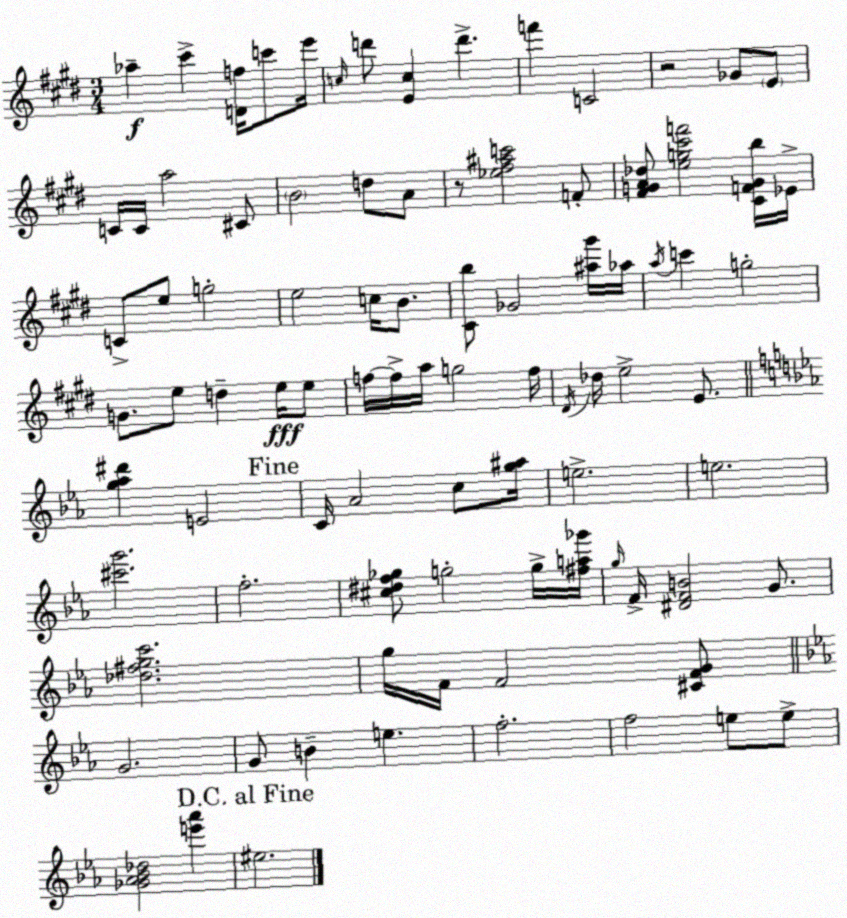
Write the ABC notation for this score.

X:1
T:
M:3/4
L:1/8
K:E
!f!!tenuto!_a2 !accent!c'2 [=D=f]/2 =c' e'/2 | {=c/2} =d' [E=c]2 !accent!=d'3 | =f'2 =C4 | z4 _G E |
=C/2 =C/2 a4 ^C | B4 =d A | z [_ef^a=c']4 .=F | [F=GA_d] [e=gc'=f']4 [C=F=Gb]/2 !accent!_E/2 |
!accent!=C e .=g4 | e4 =c/2 B3/2 | [Cb] _G4 [^a^g']/2 _a/2 | {/a/2} =c'2 .=g4 |
=G3/2 e !tenuto!=d2 !fff!e/2 e | =f/2- !accent!=f/2 a/2 =g4 =f/2 | {/D/2} _d/2 !accent!e4 E3/2 ||
K:Eb
[ga^d']2 =E4 "^Fine"| C/2 A4 c [g^a]/2 | !accent!=e6 | =e6 |
[^c'g']6 | .f6 | [^c^df_g] .=g4 !accent!=g/2 [^f=a_g']/2 | {g/2} !accent!F/2 [^DF=B]4 G3/2 |
[_d^fgc']6 | g/2 F/2 F4 [^CFG] ||
K:Eb
G6 | G !tenuto!=B2 =e3 | .f6 | f4 =e !accent!=e |
[_GAB_d]4 [=e'a']2 | ^e6 "^D.C. al Fine"|]